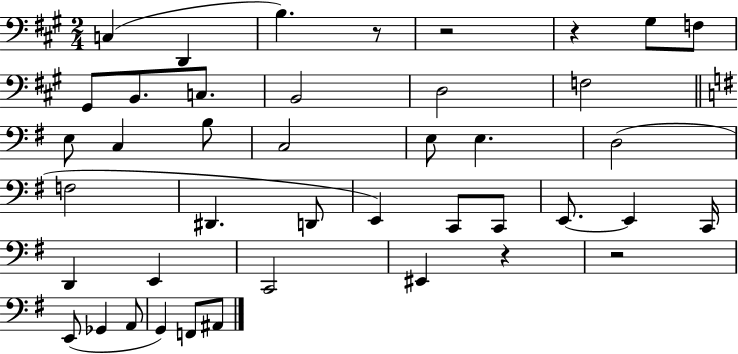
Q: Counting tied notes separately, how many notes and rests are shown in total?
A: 42